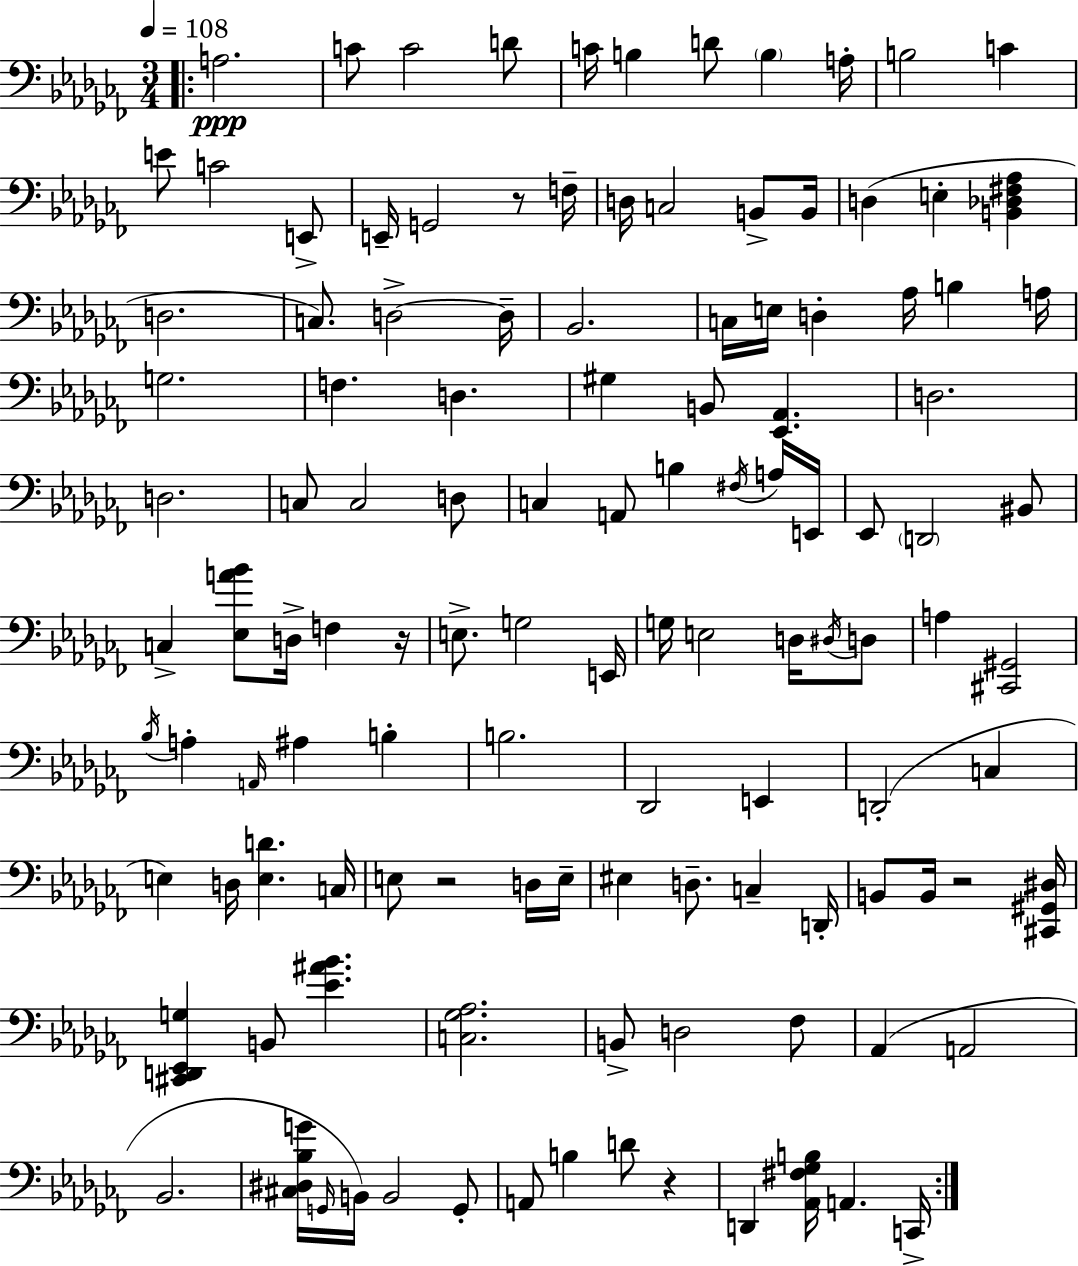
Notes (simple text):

A3/h. C4/e C4/h D4/e C4/s B3/q D4/e B3/q A3/s B3/h C4/q E4/e C4/h E2/e E2/s G2/h R/e F3/s D3/s C3/h B2/e B2/s D3/q E3/q [B2,Db3,F#3,Ab3]/q D3/h. C3/e. D3/h D3/s Bb2/h. C3/s E3/s D3/q Ab3/s B3/q A3/s G3/h. F3/q. D3/q. G#3/q B2/e [Eb2,Ab2]/q. D3/h. D3/h. C3/e C3/h D3/e C3/q A2/e B3/q {F#3/s} A3/s E2/s Eb2/e D2/h B#2/e C3/q [Eb3,A4,Bb4]/e D3/s F3/q R/s E3/e. G3/h E2/s G3/s E3/h D3/s {D#3/s} D3/e A3/q [C#2,G#2]/h {Bb3/s} A3/q {A2/s} A#3/q B3/q B3/h. Db2/h E2/q D2/h C3/q E3/q D3/s [E3,D4]/q. C3/s E3/e R/h D3/s E3/s E#3/q D3/e. C3/q D2/s B2/e B2/s R/h [C#2,G#2,D#3]/s [C#2,D2,Eb2,G3]/q B2/e [Eb4,A#4,Bb4]/q. [C3,Gb3,Ab3]/h. B2/e D3/h Fb3/e Ab2/q A2/h Bb2/h. [C#3,D#3,Bb3,G4]/s {G2/s} B2/s B2/h G2/e A2/e B3/q D4/e R/q D2/q [Ab2,F#3,Gb3,B3]/s A2/q. C2/s